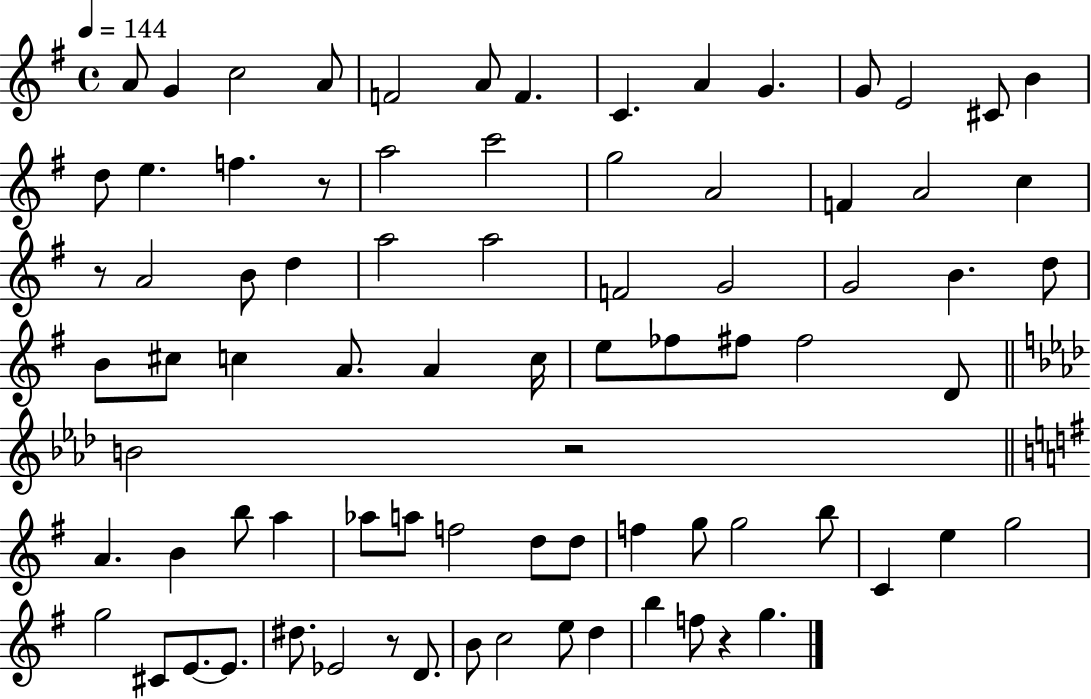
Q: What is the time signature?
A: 4/4